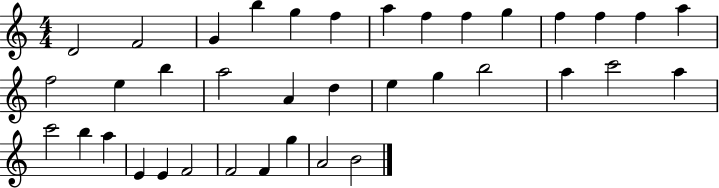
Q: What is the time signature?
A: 4/4